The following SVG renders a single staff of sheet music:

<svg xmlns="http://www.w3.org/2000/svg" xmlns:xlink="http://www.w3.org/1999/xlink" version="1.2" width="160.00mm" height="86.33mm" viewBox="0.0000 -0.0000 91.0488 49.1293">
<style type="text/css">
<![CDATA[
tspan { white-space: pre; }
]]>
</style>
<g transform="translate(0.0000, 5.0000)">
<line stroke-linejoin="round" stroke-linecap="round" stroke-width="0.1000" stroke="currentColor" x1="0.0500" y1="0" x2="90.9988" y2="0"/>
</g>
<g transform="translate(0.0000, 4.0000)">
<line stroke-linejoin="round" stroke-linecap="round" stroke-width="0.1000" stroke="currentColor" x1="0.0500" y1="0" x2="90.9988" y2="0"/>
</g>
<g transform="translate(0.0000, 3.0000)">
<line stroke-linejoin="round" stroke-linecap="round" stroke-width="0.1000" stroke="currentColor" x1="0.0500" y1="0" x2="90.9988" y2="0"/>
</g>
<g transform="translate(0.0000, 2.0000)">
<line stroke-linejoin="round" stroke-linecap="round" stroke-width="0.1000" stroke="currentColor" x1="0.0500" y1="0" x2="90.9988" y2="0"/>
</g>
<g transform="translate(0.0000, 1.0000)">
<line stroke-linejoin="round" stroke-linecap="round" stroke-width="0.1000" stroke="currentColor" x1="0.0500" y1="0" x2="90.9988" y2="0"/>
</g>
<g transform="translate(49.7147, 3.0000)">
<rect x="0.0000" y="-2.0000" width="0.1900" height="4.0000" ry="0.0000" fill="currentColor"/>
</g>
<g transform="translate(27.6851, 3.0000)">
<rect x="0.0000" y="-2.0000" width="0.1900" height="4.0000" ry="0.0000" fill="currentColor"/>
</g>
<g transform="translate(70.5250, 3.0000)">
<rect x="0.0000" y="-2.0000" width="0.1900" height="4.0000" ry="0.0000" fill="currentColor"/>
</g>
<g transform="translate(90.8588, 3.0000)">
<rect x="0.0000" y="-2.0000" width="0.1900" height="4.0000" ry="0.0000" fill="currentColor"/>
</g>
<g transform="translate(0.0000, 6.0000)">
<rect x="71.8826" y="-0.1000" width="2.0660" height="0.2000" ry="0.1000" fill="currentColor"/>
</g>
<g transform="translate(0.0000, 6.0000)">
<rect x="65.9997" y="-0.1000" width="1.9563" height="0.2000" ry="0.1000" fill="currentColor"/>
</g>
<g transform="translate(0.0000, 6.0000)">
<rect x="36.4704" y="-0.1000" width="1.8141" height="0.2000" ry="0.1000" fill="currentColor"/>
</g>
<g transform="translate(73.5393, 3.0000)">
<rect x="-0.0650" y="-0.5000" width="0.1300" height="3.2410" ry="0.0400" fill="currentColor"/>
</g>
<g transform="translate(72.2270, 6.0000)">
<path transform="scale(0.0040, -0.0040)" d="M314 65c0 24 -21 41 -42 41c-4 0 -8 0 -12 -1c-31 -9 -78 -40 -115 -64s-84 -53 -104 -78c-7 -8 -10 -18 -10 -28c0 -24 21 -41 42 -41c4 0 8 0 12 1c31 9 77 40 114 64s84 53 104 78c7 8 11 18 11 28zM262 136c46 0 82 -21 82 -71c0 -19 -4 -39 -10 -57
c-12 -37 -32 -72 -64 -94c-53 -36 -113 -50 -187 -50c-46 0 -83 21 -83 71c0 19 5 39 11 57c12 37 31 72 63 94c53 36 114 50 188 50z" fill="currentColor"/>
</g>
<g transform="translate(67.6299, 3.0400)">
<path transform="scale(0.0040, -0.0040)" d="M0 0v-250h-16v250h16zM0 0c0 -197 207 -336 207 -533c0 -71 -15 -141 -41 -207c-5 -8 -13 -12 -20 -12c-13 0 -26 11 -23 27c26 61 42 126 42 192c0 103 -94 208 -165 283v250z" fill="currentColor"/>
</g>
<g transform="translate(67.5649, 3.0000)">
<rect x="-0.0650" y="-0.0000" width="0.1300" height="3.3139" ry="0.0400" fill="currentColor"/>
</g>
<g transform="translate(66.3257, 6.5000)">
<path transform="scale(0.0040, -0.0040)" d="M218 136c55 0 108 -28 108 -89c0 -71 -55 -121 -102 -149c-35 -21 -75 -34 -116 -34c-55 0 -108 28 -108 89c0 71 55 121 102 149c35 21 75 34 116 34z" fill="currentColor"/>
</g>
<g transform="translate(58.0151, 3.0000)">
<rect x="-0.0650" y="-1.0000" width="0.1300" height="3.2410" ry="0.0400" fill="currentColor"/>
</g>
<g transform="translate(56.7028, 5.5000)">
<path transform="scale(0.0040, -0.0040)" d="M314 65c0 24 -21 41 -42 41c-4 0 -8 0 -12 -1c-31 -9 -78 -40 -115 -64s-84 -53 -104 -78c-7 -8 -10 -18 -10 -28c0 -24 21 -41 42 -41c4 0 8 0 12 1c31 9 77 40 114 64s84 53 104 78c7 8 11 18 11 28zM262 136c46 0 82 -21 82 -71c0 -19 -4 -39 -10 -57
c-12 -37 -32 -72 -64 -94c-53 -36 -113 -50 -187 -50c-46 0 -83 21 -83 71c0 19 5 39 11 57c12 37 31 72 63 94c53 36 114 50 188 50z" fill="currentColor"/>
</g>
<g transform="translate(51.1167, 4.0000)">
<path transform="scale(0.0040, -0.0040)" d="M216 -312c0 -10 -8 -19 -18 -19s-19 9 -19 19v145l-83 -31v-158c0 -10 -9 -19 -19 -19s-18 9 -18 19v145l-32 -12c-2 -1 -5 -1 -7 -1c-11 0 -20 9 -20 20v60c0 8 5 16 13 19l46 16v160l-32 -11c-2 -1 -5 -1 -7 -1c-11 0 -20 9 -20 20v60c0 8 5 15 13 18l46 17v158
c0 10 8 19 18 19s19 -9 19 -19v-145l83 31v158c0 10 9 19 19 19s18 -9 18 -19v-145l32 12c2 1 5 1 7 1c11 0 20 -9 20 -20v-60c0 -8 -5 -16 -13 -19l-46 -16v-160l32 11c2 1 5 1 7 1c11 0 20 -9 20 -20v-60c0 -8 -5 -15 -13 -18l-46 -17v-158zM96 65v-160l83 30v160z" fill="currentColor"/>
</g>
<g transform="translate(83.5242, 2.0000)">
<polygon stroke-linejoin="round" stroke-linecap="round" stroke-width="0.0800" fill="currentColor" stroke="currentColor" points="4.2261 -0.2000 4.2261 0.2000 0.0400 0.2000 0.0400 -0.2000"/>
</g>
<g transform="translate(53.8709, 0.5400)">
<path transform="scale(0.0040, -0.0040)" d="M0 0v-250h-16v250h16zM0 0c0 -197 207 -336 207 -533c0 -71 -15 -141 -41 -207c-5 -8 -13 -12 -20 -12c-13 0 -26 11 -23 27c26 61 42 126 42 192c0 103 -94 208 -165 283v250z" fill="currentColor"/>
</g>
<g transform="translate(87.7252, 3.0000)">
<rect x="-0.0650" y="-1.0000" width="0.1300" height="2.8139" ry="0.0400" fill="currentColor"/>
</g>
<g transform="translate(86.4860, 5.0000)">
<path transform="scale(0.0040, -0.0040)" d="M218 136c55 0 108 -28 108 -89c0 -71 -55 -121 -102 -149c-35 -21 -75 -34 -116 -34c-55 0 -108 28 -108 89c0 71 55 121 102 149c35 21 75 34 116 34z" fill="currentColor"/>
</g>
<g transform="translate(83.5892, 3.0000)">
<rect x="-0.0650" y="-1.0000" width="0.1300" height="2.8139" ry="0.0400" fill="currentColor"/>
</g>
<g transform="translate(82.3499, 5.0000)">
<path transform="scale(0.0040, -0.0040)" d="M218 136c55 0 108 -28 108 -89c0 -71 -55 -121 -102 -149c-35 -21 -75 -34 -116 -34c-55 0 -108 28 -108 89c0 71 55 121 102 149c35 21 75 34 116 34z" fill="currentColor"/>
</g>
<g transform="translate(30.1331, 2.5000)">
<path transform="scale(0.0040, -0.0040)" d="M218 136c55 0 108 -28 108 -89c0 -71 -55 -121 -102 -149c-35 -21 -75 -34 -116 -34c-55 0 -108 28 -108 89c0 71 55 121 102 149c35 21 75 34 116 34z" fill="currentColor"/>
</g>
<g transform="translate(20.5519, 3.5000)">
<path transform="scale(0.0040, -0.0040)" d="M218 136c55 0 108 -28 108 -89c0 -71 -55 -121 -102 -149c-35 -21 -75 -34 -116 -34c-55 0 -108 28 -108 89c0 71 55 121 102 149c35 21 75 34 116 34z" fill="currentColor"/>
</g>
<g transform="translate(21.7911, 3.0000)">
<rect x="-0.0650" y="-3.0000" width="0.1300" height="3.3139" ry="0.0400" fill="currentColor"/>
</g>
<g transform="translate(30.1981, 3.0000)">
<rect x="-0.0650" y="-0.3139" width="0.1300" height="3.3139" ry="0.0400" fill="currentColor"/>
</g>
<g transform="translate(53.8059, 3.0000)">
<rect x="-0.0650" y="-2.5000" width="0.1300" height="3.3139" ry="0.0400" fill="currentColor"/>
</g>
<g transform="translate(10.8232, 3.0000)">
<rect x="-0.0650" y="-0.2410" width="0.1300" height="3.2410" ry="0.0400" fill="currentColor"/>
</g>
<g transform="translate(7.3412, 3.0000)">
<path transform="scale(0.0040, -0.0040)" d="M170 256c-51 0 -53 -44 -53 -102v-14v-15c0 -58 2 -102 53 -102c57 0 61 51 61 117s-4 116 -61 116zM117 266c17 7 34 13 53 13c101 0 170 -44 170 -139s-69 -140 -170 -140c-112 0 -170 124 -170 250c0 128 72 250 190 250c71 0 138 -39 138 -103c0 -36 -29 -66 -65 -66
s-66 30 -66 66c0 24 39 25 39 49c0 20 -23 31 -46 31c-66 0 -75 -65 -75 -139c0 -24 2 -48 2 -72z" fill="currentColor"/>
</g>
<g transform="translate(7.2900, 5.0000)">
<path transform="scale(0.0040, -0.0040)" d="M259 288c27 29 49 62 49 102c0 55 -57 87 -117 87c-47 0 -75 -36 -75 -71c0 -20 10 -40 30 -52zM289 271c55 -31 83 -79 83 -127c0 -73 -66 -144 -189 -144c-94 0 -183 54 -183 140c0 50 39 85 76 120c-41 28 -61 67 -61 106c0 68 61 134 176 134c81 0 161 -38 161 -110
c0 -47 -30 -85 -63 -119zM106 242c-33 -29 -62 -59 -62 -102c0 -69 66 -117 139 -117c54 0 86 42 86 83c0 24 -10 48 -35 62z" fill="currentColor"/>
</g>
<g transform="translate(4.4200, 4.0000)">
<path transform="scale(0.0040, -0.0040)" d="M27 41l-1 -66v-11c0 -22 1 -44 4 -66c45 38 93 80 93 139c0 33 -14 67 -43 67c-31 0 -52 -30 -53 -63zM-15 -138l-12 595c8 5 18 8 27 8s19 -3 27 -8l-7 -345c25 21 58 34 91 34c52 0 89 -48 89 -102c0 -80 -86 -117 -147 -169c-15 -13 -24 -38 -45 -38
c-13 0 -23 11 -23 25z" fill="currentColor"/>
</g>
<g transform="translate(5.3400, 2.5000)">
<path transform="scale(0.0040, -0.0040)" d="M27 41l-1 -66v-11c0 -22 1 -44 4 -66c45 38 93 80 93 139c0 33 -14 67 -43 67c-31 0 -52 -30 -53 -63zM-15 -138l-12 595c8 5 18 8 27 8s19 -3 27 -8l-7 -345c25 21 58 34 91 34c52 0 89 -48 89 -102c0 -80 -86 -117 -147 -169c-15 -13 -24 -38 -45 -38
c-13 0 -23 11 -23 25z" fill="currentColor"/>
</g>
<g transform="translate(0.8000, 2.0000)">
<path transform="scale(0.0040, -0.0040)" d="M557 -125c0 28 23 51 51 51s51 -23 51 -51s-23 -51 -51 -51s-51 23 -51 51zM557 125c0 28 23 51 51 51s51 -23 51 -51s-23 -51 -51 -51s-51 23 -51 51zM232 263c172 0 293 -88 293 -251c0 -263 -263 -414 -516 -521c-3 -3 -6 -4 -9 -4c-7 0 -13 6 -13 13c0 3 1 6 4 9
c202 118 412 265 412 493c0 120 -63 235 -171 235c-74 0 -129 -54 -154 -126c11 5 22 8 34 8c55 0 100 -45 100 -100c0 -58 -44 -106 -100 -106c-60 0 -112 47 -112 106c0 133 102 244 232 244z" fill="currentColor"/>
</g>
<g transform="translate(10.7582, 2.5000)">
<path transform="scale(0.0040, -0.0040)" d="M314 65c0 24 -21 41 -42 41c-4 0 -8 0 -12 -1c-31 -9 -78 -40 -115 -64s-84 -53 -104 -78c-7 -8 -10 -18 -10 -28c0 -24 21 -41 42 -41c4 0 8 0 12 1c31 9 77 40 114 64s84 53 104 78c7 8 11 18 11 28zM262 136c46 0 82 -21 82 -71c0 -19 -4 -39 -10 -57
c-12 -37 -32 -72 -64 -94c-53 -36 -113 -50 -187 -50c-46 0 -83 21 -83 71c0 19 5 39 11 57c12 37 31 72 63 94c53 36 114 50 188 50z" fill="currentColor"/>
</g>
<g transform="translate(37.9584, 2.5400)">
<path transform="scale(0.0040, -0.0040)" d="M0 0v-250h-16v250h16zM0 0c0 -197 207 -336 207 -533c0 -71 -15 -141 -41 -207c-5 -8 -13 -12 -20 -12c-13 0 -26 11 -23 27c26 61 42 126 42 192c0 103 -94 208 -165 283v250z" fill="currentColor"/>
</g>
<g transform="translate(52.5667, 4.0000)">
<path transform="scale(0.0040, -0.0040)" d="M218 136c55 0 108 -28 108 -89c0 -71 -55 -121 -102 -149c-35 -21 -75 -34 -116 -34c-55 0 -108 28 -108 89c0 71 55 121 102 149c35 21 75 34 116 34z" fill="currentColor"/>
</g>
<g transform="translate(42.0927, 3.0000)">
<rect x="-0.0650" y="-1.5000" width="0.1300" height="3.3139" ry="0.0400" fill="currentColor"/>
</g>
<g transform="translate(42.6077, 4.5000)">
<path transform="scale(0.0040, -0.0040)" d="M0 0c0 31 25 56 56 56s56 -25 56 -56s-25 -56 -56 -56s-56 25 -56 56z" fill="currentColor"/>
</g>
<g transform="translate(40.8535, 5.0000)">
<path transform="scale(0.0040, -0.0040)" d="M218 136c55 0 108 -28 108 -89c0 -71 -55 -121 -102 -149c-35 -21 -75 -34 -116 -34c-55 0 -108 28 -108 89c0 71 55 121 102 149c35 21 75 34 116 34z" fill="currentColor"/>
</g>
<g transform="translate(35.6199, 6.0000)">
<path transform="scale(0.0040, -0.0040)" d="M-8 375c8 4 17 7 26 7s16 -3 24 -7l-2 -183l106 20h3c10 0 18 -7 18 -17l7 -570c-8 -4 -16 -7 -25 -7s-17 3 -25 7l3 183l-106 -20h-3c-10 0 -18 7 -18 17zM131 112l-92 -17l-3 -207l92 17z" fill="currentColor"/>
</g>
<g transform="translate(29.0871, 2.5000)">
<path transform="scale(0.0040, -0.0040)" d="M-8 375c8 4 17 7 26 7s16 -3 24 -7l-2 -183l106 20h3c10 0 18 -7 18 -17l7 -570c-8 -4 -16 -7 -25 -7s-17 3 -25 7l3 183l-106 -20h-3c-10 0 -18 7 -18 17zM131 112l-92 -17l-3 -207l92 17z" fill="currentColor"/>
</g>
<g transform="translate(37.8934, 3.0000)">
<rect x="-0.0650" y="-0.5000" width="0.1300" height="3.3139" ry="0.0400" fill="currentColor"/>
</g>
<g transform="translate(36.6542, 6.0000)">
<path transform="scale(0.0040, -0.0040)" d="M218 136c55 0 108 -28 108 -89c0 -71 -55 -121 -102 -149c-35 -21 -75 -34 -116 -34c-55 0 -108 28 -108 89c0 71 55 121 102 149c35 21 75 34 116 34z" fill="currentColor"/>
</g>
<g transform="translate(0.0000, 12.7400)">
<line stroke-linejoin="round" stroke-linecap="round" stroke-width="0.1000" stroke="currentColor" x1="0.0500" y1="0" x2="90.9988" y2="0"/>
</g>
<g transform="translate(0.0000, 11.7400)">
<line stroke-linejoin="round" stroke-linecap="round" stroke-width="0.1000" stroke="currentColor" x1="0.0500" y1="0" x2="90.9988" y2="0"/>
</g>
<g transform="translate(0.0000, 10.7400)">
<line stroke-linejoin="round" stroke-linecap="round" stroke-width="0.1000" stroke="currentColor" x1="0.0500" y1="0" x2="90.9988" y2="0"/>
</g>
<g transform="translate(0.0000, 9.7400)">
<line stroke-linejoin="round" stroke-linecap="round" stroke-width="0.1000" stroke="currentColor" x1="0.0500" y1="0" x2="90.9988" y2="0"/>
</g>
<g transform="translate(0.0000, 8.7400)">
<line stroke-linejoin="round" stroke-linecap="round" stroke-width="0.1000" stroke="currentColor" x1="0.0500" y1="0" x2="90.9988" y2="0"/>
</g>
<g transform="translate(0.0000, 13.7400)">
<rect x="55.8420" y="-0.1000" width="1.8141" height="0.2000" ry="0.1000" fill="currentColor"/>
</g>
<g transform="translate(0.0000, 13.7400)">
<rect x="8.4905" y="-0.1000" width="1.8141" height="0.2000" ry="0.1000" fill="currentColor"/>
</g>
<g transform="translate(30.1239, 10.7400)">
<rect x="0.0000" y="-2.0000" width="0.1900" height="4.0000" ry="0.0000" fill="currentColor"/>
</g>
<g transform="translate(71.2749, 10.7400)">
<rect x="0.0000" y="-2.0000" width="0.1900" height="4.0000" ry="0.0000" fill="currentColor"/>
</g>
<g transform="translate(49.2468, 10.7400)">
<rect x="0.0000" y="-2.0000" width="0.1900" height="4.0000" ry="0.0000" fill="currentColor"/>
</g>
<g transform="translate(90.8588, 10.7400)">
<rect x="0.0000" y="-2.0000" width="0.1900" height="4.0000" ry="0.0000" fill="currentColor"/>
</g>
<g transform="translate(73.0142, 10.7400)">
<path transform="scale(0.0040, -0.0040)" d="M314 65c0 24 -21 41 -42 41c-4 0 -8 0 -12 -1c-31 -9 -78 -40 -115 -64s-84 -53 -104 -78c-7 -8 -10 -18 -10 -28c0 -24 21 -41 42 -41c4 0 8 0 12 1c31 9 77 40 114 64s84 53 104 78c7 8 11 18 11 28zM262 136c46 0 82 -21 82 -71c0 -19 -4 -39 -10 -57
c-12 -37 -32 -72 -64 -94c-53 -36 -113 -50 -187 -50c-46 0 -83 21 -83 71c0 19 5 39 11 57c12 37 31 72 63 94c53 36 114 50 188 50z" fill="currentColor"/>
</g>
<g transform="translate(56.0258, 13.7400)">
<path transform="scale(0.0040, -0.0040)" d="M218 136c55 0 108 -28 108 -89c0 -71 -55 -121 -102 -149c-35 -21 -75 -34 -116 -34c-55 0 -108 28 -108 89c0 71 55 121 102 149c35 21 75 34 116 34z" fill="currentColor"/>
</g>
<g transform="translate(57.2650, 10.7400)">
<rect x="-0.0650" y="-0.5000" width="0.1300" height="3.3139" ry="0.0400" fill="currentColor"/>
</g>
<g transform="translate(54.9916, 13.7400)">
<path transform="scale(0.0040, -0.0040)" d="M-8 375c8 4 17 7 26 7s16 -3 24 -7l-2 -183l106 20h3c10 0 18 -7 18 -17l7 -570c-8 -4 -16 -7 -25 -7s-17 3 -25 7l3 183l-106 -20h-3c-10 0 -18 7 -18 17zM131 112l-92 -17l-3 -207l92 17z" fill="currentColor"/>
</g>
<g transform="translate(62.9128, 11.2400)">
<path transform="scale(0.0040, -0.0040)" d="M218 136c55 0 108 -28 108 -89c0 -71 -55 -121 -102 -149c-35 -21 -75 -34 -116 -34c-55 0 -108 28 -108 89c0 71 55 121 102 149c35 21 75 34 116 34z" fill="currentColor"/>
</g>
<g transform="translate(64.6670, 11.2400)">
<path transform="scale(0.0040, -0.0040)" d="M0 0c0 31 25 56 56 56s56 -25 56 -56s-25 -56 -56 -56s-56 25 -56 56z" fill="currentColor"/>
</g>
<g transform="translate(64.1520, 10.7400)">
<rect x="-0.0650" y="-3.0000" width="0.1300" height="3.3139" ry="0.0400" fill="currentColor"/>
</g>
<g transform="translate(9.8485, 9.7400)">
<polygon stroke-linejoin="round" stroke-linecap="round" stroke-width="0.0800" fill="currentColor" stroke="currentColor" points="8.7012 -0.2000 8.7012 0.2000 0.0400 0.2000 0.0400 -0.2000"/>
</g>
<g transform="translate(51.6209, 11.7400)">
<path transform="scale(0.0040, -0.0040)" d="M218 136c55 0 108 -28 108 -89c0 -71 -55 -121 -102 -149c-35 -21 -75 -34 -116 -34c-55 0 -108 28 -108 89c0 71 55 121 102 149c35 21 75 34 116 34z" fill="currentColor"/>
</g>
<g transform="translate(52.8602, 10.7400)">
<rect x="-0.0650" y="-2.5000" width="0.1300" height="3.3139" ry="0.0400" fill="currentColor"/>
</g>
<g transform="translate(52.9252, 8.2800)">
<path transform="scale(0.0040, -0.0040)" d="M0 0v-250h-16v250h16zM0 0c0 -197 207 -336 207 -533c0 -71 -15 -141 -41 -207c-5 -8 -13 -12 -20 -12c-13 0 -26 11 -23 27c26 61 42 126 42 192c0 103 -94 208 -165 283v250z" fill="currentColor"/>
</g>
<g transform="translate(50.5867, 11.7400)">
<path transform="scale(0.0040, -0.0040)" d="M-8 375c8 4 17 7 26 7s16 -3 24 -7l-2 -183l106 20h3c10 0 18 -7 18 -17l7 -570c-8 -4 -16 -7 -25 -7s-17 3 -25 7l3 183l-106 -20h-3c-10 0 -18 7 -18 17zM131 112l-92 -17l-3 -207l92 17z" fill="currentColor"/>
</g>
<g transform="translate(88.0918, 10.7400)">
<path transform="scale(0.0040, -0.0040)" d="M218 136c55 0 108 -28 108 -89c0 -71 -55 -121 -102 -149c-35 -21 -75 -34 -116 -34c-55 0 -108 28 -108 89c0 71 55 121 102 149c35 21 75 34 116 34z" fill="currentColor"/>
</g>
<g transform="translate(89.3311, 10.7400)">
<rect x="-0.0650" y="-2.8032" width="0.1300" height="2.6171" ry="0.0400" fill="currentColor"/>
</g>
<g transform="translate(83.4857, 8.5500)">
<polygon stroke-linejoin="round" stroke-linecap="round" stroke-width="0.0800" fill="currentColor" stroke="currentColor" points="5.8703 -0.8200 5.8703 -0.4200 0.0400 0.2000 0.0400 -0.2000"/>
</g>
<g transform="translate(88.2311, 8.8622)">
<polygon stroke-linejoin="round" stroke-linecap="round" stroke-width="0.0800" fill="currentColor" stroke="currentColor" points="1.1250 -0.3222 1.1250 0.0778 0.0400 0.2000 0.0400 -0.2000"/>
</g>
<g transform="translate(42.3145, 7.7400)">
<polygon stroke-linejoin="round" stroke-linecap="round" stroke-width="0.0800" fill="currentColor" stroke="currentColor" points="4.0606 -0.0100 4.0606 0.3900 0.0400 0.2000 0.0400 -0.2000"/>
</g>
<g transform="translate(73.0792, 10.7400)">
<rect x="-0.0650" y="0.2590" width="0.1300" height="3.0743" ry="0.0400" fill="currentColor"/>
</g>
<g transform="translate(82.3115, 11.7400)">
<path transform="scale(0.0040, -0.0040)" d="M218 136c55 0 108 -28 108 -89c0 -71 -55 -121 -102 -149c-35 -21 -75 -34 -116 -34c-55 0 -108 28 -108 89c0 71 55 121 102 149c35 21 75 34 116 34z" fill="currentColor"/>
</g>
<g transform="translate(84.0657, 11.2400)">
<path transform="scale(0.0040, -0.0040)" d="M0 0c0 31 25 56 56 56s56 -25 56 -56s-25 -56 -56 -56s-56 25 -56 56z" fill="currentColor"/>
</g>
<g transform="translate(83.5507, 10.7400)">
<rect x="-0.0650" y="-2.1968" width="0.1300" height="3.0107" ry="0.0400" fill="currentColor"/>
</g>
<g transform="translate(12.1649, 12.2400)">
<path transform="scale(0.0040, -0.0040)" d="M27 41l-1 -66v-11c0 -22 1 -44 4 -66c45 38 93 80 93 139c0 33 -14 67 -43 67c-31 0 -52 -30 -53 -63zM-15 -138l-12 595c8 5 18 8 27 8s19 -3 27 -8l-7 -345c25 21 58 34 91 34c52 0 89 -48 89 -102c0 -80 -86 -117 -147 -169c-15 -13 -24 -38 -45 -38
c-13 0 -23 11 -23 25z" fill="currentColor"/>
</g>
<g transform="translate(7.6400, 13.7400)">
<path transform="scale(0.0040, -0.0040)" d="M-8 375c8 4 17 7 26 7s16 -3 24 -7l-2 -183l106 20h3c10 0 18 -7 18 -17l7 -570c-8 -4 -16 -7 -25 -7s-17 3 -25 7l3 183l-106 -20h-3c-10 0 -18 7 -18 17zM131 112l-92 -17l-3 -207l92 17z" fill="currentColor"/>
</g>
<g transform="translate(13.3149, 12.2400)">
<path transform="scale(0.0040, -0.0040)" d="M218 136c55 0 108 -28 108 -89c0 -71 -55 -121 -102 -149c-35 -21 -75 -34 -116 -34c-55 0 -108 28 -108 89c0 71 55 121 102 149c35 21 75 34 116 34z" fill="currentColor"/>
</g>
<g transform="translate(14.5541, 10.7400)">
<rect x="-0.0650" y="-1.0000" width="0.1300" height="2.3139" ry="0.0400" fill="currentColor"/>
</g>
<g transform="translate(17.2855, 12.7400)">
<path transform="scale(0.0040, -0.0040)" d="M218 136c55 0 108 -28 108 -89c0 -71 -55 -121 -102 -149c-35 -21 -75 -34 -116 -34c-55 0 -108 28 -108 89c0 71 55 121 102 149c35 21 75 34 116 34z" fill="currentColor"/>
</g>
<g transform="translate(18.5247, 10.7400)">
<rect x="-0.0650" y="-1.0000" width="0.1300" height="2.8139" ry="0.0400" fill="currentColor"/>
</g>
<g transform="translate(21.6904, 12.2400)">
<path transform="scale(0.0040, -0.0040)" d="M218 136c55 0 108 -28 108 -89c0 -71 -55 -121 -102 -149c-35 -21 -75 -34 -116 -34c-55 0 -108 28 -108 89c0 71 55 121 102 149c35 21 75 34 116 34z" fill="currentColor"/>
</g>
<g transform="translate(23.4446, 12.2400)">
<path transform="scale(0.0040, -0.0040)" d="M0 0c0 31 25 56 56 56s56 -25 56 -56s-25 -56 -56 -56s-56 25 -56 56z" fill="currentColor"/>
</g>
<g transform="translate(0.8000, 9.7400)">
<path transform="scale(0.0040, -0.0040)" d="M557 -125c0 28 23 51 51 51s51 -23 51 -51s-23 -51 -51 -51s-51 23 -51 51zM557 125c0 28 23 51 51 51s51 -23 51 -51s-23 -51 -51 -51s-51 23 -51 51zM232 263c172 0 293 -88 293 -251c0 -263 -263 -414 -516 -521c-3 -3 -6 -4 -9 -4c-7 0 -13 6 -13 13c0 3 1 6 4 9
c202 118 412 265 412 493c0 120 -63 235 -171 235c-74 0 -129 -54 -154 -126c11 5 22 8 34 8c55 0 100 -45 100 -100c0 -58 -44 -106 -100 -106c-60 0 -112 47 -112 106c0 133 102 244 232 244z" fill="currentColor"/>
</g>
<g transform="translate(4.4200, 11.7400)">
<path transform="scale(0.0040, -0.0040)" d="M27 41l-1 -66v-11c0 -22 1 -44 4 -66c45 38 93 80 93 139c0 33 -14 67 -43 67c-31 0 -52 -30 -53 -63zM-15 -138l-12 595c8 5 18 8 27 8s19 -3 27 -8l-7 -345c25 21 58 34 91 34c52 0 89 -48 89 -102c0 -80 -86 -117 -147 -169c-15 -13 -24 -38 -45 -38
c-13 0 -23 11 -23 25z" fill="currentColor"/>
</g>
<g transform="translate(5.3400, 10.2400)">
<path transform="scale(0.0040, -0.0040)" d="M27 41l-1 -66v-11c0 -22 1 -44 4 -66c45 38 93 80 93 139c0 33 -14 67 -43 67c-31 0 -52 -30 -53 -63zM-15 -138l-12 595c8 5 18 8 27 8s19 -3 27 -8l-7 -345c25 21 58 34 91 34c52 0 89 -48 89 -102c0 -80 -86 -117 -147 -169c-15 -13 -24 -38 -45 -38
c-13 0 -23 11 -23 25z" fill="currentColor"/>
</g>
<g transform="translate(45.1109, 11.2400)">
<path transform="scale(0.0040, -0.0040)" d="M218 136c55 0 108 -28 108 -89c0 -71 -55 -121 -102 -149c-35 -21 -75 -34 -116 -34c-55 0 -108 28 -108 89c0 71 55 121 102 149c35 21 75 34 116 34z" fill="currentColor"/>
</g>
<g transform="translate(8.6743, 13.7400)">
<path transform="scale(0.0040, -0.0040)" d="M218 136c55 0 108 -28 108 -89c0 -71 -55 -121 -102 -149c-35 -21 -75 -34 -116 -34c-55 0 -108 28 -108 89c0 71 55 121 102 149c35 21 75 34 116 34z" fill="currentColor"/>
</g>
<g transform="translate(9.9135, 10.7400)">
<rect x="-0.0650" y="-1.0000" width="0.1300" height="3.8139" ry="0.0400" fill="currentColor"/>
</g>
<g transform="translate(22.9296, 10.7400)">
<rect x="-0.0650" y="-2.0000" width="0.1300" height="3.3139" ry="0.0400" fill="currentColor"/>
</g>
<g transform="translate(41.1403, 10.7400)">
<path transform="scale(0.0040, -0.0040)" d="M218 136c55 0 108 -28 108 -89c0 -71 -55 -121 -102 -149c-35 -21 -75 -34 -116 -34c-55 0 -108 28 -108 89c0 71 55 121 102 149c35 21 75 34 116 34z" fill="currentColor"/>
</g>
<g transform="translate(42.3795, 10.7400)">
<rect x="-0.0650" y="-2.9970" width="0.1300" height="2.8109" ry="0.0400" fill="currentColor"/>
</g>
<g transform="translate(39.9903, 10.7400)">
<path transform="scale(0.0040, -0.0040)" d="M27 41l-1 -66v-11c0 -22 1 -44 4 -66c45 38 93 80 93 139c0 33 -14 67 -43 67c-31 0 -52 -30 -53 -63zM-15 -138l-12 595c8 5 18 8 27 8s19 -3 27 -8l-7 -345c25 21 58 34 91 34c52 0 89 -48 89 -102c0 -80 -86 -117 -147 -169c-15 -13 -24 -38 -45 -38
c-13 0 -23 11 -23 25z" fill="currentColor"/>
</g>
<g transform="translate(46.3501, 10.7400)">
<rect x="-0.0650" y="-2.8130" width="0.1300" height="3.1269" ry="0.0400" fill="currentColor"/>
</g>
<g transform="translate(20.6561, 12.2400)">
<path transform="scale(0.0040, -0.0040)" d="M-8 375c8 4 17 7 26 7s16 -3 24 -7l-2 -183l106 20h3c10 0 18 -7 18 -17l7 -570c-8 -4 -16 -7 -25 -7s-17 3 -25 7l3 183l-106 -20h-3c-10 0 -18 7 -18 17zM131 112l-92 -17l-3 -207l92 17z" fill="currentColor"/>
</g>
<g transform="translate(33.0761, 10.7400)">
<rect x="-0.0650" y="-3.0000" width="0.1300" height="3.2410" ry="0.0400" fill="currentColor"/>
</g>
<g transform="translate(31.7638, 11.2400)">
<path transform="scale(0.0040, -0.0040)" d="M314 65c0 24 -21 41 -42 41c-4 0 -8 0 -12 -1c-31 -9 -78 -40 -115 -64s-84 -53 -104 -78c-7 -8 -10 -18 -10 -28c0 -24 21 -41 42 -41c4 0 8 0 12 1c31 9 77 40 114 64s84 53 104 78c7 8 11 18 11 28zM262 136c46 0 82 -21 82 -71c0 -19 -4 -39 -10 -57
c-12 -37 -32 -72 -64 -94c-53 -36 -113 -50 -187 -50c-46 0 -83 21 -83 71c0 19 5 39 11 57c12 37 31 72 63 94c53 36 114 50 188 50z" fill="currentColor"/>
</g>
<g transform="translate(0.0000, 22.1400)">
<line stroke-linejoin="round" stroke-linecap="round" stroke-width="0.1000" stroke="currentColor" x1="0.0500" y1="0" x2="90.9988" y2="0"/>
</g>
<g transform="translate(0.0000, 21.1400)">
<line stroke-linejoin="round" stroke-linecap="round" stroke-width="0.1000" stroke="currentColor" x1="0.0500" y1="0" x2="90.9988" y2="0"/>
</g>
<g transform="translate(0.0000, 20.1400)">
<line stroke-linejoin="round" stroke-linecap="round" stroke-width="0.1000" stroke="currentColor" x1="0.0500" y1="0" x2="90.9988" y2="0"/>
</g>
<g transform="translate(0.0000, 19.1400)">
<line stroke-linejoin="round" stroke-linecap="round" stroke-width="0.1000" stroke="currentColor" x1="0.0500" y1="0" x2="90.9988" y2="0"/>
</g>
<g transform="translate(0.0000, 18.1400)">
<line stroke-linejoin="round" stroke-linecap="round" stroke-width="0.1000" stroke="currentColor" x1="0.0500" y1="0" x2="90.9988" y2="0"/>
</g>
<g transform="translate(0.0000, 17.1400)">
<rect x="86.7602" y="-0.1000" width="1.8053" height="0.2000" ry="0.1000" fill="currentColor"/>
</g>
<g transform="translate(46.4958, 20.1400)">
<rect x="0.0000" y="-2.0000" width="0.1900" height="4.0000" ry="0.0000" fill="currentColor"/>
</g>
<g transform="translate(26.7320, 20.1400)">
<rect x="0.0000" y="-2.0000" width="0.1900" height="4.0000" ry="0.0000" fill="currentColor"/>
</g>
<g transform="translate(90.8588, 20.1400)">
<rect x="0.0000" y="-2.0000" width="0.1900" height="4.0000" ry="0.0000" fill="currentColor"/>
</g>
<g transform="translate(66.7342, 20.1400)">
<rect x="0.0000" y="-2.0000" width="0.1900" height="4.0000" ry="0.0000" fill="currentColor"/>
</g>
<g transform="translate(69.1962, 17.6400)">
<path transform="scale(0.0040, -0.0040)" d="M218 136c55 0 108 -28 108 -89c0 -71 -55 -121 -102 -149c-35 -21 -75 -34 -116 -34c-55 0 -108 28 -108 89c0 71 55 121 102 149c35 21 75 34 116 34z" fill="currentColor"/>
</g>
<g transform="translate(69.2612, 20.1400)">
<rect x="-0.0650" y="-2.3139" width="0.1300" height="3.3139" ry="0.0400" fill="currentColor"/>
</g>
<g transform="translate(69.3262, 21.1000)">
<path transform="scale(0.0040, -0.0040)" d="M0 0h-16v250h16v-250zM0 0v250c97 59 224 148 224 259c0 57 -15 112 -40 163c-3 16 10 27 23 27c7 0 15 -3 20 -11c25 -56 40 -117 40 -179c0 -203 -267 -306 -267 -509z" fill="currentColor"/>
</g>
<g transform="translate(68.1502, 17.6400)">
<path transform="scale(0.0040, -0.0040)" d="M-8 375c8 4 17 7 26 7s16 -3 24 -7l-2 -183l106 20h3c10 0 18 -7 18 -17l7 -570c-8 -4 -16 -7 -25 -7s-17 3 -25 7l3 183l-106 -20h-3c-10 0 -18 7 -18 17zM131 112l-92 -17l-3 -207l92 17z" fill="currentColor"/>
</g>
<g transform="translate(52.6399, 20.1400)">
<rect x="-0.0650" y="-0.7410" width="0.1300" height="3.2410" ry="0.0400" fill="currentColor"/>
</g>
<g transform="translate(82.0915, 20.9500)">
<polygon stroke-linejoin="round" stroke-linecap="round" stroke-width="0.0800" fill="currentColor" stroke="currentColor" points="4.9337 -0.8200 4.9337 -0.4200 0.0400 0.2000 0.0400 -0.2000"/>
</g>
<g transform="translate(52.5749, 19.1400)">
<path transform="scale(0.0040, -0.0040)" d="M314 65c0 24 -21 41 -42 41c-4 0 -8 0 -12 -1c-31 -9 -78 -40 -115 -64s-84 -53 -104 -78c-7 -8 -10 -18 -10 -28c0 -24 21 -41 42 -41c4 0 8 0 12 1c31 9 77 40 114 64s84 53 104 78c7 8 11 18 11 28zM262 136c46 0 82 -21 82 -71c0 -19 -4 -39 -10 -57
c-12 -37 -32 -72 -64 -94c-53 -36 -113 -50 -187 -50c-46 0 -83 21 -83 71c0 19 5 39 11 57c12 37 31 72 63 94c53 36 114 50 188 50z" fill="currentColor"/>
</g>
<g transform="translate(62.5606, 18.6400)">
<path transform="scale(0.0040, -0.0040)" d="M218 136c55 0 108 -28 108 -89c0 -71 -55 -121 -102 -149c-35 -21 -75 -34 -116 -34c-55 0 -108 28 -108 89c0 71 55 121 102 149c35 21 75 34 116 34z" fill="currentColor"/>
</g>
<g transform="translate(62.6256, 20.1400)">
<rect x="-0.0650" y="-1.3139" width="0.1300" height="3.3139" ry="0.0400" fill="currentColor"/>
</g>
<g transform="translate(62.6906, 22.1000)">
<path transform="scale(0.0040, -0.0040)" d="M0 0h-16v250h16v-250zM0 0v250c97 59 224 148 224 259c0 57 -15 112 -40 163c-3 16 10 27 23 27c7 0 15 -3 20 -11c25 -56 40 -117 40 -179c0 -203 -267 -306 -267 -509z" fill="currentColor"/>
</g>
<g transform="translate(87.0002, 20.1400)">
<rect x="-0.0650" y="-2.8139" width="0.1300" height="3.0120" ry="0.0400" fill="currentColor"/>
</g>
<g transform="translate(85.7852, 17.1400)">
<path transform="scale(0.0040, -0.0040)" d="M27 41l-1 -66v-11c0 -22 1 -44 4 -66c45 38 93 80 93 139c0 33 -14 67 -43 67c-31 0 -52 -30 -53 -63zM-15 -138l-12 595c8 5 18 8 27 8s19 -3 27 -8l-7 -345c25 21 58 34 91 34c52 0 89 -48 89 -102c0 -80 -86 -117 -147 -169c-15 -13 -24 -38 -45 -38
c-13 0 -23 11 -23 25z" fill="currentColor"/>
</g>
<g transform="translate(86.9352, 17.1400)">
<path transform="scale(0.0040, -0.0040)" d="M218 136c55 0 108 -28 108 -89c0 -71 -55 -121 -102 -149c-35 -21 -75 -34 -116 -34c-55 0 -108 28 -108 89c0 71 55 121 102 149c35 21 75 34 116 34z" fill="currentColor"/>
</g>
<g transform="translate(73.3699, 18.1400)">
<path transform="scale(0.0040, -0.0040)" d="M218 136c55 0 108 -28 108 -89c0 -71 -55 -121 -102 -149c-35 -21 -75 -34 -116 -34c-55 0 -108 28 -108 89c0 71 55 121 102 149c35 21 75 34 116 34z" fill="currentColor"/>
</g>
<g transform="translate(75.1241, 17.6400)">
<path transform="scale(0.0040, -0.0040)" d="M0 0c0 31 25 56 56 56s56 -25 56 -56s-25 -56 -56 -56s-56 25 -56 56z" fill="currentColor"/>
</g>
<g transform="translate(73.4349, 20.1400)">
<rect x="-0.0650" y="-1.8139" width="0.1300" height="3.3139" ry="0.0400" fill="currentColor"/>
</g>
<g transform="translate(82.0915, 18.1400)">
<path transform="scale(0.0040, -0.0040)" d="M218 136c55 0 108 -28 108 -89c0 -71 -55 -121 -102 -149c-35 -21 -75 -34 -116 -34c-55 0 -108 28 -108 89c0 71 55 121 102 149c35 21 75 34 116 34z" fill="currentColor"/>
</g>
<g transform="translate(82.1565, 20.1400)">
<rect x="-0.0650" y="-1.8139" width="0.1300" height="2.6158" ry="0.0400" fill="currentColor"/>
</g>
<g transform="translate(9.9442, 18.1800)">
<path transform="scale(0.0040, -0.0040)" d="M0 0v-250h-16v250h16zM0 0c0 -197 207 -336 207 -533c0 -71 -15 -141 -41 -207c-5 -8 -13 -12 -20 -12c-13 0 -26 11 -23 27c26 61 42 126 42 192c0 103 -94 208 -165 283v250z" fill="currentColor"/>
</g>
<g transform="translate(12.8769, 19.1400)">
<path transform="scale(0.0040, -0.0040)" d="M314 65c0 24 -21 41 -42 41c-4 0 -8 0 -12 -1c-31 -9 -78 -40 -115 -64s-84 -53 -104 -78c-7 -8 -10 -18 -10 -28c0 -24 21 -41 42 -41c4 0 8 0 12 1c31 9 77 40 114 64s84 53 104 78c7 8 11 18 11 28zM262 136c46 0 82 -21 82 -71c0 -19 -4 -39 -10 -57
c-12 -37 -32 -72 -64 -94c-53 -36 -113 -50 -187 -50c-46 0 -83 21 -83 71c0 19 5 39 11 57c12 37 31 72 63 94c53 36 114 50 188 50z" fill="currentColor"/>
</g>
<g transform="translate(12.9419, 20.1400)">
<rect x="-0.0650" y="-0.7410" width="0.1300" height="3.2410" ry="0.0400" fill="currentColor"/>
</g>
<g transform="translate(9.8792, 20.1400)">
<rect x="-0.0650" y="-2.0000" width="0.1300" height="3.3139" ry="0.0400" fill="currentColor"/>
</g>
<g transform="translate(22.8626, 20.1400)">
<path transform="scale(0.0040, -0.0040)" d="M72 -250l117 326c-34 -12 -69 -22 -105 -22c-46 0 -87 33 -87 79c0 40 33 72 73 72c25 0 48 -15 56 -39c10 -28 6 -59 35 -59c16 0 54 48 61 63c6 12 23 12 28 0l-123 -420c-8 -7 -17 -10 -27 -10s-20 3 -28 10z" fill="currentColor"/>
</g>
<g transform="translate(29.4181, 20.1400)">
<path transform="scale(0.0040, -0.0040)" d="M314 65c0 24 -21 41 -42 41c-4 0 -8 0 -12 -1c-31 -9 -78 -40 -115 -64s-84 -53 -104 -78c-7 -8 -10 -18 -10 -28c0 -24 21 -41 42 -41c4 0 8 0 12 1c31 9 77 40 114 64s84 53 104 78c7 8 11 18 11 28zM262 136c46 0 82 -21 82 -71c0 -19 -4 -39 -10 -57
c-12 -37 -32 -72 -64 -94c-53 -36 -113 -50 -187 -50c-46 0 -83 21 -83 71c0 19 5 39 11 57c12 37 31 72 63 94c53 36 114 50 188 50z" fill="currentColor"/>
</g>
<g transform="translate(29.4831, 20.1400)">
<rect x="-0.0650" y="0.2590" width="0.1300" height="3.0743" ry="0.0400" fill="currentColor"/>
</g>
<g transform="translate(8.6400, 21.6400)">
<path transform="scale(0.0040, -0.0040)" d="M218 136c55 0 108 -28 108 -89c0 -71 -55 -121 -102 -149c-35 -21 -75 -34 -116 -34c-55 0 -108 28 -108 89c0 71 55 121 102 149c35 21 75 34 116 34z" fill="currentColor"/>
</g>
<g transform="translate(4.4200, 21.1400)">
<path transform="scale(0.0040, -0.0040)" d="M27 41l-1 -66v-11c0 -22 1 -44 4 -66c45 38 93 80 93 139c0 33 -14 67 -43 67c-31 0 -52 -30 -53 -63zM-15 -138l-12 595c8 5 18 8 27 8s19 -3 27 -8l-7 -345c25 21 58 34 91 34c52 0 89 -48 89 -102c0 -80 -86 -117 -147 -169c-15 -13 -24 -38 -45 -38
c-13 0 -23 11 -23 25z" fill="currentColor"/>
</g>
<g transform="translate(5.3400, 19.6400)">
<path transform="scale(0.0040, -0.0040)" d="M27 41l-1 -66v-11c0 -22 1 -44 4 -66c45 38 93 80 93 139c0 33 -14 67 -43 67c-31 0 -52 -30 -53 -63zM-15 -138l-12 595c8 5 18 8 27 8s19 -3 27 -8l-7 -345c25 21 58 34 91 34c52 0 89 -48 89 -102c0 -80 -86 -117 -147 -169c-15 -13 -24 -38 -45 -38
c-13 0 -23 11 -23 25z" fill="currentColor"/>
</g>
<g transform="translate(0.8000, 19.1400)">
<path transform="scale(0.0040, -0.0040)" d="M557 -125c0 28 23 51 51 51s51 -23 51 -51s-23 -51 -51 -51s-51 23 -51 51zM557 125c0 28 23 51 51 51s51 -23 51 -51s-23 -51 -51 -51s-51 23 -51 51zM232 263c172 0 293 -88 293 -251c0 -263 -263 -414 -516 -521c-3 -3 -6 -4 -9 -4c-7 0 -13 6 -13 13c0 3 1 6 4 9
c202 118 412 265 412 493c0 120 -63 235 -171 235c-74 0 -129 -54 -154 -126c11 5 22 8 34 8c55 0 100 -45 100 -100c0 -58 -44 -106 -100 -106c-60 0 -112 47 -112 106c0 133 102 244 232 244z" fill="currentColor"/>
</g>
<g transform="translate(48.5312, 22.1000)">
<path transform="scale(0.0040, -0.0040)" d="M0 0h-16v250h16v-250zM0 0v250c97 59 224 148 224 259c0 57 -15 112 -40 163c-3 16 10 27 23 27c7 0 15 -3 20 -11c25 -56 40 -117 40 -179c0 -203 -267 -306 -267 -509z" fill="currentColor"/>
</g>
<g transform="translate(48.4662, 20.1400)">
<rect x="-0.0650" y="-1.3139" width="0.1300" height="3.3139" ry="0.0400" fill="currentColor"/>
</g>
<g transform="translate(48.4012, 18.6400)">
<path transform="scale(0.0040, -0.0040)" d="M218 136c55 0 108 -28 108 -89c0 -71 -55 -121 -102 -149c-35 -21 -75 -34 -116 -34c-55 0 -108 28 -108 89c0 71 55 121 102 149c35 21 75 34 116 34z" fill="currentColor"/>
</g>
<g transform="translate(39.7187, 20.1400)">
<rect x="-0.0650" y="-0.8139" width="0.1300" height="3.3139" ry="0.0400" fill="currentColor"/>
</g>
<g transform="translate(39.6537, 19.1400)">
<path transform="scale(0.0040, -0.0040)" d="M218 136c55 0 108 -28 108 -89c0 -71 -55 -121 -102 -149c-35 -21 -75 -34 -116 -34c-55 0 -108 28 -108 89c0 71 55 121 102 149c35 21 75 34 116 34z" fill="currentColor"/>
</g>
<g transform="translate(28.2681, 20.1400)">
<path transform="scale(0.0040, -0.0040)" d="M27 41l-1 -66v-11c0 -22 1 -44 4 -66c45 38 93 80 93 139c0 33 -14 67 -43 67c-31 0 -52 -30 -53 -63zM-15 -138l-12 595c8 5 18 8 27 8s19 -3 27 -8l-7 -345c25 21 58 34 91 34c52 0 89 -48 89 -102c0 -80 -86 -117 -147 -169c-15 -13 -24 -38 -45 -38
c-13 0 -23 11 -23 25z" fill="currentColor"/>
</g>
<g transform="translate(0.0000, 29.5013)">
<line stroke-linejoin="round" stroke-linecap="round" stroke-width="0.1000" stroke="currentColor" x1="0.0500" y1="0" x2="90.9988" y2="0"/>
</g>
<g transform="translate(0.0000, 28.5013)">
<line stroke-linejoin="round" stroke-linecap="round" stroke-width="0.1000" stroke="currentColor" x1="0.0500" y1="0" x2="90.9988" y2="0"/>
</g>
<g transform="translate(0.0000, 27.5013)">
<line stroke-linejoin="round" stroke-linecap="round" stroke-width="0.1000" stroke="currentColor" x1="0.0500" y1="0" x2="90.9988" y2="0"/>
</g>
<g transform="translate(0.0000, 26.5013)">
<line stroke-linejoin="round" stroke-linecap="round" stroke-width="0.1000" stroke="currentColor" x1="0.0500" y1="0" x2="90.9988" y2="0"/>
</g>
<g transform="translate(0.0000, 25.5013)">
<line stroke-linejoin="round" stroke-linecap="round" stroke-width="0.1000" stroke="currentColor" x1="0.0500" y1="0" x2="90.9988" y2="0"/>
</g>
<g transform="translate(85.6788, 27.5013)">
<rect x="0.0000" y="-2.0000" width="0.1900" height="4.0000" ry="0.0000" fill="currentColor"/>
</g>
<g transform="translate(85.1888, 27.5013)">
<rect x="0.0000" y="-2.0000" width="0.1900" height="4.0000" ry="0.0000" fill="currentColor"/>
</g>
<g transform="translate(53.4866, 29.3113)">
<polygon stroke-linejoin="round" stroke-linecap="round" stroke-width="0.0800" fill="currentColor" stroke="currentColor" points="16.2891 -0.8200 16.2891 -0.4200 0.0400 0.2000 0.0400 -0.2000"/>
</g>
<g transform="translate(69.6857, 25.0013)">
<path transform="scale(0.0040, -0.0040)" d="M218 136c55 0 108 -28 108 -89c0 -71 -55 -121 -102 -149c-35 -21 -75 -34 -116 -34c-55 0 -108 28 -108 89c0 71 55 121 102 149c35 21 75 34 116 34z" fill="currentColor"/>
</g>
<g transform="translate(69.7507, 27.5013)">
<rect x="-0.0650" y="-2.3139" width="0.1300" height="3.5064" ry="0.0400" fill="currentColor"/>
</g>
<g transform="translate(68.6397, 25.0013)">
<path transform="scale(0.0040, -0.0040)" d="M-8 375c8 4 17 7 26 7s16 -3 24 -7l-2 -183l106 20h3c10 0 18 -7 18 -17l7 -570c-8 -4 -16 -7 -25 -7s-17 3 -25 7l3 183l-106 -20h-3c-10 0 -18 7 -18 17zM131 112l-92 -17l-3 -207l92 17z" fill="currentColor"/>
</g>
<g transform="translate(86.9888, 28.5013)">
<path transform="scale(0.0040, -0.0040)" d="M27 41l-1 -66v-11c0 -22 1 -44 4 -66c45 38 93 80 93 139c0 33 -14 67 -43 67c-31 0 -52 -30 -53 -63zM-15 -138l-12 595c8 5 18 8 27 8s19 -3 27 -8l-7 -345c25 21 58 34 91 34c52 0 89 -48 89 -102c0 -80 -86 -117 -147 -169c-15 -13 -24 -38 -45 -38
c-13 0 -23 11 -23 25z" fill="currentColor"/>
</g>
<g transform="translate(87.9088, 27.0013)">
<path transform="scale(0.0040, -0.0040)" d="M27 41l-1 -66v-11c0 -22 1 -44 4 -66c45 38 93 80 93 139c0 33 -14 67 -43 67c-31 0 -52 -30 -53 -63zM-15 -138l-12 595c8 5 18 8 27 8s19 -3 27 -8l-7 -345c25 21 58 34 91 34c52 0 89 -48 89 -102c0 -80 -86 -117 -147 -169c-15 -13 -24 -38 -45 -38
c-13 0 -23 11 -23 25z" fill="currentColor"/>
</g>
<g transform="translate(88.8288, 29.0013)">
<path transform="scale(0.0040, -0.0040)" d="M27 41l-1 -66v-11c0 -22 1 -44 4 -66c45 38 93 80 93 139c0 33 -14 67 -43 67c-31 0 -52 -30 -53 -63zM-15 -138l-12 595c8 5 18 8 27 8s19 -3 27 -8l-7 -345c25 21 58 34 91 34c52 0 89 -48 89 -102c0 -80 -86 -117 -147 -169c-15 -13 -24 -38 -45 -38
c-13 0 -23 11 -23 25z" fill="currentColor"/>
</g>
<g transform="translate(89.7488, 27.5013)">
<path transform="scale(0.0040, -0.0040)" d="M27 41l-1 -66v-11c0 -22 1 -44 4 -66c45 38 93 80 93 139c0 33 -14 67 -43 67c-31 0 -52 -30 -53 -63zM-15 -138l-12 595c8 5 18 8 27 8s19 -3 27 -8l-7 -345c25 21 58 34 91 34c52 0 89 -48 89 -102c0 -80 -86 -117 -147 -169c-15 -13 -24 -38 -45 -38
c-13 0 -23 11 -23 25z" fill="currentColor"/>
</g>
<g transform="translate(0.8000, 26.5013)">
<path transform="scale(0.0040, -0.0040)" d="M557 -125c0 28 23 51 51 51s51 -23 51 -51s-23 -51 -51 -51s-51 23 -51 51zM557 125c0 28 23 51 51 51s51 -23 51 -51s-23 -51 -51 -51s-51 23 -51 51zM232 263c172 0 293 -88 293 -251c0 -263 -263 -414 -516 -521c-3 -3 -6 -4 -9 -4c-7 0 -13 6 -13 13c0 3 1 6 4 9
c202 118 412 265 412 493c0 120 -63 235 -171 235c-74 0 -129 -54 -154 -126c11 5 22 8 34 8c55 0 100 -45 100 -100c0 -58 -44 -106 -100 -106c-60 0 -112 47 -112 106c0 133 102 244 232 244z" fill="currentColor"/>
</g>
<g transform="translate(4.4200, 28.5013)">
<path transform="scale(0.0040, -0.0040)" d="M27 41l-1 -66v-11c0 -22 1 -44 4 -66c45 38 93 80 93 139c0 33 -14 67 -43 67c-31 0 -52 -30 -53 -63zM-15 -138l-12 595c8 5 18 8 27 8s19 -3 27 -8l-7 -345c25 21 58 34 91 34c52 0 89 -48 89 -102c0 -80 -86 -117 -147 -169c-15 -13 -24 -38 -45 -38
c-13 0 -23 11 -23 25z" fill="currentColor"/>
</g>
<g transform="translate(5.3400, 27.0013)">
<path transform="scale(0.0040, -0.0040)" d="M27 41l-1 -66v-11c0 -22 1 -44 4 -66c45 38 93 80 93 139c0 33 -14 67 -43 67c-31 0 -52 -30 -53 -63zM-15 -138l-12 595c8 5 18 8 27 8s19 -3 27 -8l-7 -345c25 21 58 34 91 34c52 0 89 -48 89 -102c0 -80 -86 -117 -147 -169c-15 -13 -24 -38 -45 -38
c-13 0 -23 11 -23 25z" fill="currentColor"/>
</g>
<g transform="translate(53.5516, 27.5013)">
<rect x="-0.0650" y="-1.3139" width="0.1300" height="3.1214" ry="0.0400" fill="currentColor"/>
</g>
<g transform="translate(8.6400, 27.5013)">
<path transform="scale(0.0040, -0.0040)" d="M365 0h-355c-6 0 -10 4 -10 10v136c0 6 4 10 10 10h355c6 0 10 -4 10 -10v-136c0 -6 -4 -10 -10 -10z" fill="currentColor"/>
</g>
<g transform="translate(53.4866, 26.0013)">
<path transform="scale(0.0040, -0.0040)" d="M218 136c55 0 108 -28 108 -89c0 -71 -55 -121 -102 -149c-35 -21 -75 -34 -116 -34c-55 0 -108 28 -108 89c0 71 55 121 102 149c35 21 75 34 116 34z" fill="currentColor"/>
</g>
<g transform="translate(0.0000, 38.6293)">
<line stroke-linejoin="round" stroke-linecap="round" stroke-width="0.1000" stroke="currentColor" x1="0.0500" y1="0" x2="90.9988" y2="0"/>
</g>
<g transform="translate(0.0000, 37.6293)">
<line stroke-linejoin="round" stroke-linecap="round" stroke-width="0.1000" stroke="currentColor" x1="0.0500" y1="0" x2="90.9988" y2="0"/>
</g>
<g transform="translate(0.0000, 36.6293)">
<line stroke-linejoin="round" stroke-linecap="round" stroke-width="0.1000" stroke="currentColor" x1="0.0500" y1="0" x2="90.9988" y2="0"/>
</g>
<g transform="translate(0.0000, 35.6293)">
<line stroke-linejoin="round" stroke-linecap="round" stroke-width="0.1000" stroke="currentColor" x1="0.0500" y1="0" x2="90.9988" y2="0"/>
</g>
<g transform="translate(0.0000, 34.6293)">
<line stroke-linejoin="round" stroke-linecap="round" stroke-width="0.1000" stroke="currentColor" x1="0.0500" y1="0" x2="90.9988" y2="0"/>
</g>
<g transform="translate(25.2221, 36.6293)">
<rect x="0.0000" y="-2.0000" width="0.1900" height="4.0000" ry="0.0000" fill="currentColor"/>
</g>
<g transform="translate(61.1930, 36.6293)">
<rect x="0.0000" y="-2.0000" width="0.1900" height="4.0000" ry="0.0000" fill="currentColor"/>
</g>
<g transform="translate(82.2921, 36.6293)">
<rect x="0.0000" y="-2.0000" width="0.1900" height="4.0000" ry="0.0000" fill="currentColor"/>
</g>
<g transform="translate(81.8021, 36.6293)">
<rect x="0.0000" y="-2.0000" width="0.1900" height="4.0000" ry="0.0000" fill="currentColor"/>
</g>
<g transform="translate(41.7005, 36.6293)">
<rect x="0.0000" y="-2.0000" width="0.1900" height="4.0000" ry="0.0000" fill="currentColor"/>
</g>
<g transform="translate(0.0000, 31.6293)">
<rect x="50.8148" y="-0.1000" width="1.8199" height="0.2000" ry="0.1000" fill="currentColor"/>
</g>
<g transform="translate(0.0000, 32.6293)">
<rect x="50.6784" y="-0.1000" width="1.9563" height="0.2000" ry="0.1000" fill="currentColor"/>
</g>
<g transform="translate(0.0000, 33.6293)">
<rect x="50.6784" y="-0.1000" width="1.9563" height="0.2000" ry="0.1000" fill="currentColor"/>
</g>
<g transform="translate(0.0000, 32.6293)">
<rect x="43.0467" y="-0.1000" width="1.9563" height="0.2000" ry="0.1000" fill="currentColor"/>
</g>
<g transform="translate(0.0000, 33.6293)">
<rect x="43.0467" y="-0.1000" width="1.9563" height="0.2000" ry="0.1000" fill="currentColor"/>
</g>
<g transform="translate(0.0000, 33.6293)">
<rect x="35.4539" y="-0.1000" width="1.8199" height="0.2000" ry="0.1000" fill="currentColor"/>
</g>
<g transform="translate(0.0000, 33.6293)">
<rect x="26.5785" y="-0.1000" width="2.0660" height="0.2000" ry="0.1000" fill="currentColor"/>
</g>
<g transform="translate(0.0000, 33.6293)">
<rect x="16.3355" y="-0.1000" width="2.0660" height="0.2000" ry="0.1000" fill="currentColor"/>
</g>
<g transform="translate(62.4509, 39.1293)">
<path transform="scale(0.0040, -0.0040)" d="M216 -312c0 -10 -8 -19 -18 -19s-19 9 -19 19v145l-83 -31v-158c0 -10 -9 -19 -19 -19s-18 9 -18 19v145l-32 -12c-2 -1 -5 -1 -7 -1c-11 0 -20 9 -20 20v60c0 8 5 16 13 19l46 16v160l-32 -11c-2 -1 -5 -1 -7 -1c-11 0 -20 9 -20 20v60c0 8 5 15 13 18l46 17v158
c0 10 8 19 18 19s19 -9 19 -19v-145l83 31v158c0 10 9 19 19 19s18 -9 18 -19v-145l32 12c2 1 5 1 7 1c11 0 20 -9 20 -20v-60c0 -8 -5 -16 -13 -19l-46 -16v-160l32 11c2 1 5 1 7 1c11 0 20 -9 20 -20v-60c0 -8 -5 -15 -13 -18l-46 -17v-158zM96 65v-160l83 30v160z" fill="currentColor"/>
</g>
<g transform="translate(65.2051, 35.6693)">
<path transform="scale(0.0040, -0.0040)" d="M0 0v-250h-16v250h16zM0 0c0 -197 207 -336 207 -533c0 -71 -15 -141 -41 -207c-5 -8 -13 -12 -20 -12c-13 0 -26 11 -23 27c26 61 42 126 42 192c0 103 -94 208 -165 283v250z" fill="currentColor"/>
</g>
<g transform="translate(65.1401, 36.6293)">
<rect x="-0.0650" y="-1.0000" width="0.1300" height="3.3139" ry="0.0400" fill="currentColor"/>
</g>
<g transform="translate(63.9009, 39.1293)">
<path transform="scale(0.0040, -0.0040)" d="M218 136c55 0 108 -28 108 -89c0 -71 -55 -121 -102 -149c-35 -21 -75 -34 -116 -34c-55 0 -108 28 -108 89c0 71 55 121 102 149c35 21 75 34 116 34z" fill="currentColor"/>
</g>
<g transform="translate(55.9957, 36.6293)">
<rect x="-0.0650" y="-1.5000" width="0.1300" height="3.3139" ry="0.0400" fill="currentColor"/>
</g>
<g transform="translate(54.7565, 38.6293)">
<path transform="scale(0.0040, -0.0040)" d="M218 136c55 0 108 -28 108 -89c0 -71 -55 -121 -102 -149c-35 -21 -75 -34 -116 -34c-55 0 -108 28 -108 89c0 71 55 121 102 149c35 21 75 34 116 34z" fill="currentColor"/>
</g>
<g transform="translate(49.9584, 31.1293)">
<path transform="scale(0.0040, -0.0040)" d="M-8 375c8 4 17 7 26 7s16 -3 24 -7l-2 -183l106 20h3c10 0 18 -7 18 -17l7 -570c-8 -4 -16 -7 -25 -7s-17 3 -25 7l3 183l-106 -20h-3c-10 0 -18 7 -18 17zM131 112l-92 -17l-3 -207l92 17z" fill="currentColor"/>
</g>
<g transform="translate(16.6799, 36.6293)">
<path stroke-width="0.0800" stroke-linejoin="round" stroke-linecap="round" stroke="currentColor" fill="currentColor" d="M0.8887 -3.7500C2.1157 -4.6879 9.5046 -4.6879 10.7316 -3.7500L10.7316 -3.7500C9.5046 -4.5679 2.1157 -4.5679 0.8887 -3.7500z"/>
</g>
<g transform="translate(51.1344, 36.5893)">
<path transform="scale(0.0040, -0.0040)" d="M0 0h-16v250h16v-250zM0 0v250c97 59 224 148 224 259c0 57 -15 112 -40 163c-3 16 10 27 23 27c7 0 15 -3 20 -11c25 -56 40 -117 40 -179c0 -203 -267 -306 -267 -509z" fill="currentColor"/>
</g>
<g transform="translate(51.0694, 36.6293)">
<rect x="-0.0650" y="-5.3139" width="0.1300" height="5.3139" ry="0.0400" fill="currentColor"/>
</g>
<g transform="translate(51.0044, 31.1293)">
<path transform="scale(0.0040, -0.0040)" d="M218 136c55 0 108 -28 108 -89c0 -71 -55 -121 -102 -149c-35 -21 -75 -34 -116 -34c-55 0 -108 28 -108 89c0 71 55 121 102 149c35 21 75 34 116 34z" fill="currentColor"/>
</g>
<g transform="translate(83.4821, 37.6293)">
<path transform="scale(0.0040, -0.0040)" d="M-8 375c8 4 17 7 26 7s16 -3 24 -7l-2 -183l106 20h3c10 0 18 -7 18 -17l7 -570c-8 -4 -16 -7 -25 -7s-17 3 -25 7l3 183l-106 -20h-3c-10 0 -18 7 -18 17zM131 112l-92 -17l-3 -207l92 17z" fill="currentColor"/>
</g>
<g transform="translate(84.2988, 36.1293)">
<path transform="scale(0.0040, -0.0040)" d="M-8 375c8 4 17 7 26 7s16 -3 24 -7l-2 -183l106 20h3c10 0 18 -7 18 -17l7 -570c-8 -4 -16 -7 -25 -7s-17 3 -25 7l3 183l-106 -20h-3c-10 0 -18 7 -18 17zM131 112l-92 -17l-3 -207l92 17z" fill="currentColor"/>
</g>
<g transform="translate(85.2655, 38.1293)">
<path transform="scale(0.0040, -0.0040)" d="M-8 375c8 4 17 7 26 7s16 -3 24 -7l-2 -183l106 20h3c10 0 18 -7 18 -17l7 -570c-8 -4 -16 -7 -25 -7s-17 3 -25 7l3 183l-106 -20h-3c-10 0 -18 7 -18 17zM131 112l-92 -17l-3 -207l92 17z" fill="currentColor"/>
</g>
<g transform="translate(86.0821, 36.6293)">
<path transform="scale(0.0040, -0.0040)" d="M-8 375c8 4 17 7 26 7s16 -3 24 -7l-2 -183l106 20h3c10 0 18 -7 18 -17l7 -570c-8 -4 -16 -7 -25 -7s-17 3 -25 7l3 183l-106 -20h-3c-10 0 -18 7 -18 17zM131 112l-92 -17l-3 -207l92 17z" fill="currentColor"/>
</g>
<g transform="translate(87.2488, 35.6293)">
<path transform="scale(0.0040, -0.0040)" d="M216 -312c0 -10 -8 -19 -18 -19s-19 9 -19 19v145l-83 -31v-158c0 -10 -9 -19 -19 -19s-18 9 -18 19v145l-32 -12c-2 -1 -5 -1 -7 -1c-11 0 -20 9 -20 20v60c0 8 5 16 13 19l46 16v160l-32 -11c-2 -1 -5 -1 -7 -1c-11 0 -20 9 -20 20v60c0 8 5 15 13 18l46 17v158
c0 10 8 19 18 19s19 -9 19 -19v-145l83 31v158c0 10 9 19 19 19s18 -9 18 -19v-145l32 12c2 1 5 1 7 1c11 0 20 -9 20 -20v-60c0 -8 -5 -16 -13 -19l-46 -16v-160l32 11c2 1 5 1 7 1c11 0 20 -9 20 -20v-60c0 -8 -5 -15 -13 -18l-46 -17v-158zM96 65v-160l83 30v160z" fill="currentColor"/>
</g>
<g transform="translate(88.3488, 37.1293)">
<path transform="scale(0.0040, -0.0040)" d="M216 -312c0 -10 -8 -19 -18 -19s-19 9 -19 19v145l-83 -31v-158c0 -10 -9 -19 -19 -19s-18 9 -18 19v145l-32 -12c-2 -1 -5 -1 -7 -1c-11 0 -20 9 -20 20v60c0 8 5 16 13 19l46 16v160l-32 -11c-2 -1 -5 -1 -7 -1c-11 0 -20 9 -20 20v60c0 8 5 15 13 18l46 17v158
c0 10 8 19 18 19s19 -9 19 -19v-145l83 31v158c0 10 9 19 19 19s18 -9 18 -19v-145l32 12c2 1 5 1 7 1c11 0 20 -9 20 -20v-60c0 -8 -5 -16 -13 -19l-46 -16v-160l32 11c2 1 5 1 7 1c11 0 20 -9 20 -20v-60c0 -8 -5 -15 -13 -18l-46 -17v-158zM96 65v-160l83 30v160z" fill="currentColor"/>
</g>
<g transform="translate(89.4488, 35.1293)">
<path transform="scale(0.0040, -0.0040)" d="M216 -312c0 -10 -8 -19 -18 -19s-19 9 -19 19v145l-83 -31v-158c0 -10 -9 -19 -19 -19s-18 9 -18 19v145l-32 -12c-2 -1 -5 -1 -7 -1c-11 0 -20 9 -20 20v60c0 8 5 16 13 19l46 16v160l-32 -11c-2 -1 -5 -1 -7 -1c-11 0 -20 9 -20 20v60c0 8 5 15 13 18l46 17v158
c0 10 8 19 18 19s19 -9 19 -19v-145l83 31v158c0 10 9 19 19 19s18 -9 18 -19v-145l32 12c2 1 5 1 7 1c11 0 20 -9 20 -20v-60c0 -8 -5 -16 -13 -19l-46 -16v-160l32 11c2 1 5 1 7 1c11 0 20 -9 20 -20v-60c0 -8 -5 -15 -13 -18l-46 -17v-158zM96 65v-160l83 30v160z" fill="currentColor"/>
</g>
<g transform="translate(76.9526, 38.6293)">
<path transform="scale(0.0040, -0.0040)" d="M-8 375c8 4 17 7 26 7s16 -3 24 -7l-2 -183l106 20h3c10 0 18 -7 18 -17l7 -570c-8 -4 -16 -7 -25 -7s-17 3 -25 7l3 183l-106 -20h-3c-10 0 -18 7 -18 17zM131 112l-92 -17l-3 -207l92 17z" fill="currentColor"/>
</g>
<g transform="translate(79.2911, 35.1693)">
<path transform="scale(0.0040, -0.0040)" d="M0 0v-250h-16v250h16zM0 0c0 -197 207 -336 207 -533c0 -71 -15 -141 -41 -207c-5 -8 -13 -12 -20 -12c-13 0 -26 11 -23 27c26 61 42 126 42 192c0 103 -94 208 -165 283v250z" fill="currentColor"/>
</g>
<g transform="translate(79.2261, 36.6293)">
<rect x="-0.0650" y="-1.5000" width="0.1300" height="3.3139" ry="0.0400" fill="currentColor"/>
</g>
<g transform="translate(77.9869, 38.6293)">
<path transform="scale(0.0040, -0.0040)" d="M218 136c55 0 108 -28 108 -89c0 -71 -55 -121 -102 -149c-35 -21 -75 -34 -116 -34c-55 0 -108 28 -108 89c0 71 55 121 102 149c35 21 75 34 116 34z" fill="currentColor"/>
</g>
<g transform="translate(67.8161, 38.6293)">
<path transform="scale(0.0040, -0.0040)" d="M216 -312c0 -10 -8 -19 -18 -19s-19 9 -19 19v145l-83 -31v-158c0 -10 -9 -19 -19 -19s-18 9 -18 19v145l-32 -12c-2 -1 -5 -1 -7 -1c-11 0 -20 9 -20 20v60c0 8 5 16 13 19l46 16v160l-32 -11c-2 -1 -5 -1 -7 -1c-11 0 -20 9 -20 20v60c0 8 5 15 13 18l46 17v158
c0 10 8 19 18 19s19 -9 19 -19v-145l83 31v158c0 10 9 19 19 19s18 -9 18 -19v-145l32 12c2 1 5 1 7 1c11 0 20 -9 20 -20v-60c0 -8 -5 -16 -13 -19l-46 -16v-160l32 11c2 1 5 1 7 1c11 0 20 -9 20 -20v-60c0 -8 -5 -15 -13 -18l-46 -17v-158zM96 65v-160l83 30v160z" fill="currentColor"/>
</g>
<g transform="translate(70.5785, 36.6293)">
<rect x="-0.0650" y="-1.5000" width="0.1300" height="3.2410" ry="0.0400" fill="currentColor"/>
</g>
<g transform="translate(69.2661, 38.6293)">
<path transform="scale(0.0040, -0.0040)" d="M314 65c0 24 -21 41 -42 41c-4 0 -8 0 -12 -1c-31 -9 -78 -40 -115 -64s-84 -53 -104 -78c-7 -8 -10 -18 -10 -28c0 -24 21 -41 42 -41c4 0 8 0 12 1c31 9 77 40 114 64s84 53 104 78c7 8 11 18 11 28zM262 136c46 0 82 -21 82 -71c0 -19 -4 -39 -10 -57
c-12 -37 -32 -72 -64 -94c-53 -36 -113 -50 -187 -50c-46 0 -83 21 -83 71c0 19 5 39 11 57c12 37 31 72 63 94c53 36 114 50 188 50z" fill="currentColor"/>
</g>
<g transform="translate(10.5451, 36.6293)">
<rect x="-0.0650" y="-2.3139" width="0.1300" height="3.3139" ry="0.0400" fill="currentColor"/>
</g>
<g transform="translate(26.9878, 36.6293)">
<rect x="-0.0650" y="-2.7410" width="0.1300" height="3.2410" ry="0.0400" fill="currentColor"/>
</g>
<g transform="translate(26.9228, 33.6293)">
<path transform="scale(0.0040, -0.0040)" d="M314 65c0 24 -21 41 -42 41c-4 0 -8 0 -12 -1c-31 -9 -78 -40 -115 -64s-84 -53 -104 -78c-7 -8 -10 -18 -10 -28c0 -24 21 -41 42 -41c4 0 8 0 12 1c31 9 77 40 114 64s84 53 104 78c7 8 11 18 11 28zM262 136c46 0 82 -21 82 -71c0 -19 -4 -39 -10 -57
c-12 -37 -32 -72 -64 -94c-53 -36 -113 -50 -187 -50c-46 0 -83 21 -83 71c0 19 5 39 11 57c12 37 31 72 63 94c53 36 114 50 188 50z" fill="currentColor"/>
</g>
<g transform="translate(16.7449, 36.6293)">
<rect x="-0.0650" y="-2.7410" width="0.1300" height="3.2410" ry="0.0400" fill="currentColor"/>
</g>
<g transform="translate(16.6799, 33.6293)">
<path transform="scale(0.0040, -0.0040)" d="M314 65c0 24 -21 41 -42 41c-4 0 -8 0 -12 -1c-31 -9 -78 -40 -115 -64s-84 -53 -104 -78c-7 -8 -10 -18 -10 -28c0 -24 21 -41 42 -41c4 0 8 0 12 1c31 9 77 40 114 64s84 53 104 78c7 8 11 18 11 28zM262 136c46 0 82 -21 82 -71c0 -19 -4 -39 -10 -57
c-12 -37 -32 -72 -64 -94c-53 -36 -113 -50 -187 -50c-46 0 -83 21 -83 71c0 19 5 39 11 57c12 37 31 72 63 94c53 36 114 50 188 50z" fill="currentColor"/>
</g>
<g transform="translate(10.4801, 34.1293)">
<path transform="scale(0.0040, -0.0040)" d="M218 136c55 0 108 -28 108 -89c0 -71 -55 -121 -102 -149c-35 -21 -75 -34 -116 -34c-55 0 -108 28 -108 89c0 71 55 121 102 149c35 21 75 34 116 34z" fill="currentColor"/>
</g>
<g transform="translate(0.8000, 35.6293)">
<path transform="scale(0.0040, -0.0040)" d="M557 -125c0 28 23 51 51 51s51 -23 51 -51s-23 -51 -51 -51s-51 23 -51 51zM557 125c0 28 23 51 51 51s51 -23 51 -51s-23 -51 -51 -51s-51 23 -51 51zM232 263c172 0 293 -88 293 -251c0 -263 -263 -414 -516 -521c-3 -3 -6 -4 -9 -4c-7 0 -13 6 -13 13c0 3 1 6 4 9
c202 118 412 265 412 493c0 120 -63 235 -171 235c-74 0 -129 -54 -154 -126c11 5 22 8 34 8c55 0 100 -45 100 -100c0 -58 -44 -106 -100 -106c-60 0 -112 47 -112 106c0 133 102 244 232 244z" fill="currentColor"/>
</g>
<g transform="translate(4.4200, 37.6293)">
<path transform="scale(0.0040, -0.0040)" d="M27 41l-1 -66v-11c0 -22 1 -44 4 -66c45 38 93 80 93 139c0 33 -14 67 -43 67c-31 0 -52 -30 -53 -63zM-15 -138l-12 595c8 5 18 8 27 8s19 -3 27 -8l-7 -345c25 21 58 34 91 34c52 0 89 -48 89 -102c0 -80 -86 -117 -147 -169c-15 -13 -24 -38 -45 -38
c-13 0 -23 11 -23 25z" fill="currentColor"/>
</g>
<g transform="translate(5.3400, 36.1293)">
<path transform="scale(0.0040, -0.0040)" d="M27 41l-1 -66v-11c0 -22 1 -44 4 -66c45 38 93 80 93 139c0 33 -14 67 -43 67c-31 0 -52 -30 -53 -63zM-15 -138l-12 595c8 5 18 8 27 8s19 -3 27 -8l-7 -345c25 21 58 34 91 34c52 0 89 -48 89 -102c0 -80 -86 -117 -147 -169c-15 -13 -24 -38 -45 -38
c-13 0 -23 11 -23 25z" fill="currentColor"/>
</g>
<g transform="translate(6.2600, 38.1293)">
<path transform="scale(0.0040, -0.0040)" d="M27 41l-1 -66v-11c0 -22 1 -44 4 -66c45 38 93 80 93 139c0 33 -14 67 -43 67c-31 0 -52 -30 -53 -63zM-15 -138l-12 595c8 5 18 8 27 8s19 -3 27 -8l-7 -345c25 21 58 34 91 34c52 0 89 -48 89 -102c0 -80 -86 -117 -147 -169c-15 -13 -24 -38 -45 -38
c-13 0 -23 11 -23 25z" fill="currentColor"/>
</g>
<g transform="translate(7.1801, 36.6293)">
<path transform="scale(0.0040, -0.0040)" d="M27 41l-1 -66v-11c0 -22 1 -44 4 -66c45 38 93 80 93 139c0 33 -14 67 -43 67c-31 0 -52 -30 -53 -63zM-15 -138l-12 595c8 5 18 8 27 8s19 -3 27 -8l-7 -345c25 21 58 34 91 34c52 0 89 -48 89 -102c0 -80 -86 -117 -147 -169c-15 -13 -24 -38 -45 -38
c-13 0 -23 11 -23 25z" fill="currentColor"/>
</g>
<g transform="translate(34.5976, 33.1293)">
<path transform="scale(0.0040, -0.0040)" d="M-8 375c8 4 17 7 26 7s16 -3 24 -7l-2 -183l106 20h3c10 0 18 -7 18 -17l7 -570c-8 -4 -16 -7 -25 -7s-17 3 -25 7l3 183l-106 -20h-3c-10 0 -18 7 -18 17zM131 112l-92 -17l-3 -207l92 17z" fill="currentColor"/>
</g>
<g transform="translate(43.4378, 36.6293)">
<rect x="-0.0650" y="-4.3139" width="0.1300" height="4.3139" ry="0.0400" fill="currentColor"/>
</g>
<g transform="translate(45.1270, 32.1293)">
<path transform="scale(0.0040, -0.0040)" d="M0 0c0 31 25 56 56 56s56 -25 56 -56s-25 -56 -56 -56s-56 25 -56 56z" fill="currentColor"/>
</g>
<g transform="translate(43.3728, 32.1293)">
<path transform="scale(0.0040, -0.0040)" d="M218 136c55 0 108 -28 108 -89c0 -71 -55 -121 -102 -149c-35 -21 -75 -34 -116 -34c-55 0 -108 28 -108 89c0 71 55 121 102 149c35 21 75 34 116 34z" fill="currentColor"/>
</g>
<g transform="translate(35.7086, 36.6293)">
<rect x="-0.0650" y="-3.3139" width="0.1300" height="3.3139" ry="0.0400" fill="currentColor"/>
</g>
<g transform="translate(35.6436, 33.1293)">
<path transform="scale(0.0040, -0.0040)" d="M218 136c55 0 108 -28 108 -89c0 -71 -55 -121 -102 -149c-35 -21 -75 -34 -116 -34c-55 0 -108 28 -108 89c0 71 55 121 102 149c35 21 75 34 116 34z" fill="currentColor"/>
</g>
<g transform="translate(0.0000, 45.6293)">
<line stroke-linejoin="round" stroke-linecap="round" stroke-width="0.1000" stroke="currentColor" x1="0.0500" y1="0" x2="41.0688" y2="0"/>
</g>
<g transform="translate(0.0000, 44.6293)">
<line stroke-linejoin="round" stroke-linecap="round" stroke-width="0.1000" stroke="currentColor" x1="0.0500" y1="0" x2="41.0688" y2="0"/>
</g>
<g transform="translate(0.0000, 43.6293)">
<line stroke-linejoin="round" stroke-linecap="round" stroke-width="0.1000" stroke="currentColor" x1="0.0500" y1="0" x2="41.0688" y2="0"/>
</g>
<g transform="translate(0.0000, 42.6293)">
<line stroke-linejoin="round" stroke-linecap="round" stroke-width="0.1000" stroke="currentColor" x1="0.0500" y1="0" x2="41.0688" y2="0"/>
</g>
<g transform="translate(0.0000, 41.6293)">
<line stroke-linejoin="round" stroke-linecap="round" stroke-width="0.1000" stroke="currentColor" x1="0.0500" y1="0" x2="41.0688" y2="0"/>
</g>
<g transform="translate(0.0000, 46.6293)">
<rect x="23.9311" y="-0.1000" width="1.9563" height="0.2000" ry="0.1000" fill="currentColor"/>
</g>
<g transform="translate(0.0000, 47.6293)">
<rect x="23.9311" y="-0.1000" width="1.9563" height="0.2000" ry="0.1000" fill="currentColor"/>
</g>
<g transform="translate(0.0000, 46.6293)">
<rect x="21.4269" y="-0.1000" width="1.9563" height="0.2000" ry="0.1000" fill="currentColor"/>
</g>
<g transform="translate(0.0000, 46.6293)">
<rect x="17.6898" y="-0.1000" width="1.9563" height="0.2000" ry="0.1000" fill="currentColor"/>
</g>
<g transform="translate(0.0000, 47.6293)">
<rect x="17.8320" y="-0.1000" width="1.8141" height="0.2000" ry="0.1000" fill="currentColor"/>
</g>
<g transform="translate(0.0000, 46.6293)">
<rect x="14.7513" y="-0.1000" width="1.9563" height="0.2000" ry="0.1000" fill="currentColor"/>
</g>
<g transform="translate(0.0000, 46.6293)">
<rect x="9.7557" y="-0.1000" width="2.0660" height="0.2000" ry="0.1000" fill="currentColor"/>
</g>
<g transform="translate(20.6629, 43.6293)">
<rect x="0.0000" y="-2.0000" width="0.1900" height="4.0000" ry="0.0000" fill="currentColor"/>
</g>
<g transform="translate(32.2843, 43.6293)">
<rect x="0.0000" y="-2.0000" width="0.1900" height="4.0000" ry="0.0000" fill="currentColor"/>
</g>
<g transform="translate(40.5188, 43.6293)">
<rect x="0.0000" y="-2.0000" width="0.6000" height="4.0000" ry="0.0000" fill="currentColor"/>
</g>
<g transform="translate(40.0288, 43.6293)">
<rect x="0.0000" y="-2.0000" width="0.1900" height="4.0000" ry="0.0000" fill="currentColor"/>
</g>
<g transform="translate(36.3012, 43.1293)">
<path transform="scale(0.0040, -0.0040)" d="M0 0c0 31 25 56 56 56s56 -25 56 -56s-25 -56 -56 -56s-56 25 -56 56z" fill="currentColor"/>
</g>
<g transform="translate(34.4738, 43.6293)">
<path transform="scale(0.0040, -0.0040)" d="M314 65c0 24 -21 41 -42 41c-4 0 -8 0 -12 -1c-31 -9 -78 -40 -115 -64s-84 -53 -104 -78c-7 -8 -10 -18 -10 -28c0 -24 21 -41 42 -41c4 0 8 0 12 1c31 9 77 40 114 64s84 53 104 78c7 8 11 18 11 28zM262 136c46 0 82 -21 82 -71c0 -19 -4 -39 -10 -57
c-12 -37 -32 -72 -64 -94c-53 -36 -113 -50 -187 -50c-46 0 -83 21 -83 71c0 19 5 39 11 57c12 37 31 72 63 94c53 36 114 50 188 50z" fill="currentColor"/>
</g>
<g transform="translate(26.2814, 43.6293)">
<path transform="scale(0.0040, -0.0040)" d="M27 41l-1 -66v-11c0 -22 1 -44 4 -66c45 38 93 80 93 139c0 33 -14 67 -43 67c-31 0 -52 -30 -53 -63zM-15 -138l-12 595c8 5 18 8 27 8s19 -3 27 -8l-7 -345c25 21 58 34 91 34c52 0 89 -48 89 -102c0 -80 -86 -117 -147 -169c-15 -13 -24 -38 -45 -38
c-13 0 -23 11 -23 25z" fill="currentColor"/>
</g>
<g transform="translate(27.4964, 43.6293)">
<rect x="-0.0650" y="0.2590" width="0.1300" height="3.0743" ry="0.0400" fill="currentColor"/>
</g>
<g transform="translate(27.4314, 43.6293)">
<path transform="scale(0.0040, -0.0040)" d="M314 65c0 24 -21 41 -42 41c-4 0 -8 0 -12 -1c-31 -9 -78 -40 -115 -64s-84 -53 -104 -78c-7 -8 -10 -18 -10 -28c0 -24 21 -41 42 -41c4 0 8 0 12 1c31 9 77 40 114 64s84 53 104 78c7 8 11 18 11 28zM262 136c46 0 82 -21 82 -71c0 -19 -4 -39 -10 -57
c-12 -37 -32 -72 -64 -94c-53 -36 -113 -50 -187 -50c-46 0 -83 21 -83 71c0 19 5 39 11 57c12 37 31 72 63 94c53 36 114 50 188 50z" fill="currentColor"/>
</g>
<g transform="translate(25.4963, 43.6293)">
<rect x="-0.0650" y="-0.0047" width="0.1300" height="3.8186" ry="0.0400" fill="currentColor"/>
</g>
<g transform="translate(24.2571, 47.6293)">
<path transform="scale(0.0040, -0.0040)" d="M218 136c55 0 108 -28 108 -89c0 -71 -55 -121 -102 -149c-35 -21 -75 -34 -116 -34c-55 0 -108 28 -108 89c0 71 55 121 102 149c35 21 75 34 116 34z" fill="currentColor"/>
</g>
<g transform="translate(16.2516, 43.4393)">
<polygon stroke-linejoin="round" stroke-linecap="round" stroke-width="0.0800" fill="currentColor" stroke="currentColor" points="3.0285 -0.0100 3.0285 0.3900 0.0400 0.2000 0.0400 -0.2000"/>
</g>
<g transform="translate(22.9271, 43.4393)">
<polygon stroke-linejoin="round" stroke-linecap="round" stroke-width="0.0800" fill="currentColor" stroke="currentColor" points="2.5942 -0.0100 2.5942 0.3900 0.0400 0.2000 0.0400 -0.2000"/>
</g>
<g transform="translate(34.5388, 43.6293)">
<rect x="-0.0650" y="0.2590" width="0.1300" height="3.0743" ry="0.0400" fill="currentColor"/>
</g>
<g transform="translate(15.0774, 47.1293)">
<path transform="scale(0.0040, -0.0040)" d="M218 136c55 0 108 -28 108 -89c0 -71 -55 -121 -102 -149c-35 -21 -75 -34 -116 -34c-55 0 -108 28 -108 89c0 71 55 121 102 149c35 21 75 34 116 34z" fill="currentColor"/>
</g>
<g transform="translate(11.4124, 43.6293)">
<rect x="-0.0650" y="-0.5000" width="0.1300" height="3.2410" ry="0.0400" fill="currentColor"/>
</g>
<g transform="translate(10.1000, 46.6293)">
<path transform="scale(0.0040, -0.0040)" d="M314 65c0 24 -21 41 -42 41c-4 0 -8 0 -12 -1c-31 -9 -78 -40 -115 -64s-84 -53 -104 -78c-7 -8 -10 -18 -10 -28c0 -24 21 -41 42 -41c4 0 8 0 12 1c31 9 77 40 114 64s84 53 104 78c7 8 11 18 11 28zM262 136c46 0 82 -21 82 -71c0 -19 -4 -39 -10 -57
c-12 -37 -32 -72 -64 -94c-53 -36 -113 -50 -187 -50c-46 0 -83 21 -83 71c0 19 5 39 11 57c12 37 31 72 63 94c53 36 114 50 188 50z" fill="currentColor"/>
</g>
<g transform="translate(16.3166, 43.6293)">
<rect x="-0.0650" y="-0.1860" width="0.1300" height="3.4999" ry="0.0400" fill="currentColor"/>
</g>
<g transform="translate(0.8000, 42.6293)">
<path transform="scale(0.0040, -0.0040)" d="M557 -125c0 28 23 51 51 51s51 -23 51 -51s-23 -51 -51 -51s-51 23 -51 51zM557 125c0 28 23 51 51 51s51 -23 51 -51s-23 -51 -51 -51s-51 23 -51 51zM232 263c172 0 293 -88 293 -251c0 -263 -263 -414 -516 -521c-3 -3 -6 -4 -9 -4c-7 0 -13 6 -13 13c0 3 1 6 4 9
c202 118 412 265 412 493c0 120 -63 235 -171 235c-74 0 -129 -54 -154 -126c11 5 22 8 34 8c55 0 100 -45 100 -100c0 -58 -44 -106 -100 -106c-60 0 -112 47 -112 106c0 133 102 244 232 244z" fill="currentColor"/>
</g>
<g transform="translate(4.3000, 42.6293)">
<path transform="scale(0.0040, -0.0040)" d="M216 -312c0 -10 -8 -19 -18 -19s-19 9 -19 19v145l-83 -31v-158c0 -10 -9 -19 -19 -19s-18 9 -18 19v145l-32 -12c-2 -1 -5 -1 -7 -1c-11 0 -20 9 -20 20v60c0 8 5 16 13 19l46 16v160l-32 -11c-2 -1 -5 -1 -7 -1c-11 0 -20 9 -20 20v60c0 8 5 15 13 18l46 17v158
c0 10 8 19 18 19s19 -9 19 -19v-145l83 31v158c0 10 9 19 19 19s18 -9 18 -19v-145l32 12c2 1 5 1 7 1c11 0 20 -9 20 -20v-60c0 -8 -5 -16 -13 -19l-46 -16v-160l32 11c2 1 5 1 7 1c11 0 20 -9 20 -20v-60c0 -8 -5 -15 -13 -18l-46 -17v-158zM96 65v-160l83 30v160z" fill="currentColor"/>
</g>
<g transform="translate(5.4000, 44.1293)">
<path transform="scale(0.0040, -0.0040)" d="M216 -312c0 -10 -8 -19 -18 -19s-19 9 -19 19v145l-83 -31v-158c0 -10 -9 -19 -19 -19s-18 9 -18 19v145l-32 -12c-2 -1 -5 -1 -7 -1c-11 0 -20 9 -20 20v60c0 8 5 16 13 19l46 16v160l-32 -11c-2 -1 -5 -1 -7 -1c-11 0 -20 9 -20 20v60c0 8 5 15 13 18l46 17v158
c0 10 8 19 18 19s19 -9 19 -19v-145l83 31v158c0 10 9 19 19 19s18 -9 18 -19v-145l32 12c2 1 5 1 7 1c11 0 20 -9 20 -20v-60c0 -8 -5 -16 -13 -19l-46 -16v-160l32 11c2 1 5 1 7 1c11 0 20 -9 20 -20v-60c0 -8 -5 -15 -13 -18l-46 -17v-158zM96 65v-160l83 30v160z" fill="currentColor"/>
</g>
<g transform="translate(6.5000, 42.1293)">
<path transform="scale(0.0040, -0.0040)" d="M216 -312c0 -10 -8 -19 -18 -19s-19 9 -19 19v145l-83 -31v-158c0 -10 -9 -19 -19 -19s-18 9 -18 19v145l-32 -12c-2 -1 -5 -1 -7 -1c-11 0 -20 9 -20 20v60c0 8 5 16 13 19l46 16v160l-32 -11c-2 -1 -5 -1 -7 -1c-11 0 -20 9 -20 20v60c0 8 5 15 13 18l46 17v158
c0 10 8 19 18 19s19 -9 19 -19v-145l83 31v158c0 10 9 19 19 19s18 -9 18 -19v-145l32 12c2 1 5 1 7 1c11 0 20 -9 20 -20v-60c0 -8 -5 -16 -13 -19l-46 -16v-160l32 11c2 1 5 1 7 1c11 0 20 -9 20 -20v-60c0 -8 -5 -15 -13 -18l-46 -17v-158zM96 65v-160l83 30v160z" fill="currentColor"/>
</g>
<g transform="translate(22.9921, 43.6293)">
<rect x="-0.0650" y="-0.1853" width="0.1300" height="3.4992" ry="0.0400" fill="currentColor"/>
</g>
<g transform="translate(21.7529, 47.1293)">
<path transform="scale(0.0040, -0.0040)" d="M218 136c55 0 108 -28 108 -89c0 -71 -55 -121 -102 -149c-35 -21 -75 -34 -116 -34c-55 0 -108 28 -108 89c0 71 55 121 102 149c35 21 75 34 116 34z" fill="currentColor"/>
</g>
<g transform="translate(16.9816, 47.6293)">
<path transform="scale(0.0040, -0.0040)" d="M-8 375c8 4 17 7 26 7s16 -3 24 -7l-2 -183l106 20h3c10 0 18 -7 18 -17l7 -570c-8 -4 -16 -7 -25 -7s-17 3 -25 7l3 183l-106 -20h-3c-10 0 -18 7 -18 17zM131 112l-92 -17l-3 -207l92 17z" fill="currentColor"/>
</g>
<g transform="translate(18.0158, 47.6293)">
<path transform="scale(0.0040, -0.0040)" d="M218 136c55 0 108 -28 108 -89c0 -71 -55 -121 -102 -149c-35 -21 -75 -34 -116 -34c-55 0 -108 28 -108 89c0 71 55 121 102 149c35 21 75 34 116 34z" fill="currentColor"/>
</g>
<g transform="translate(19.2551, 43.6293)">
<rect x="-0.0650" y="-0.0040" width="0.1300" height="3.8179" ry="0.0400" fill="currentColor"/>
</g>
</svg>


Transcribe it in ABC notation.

X:1
T:
M:6/8
L:1/8
K:Bb clef=bass
E,4 C,2 | =E,2 =E,, G,,3 | ^B,, F,,4 D,, | E,,4 G,, G,, |
=E,, _A,, G,, =A,,3 | C,4 _D, C, | =B,, =E,,2 C,3 | D,4 B,,3/2 D,/2 |
A,, F,4 z | _D,4 F,2 | G, F,4 G, | =B, A,3 A, _C |
z4 G, =B, ||
K:Fm clef=bass
B,2 C4- | C4 =D2 | F3 =A G,,2 | ^F,, ^G,,4 =G,, ||
K:A clef=bass
E,,4 D,, =C,, | D,, C,, _D,4 | D,6 |]